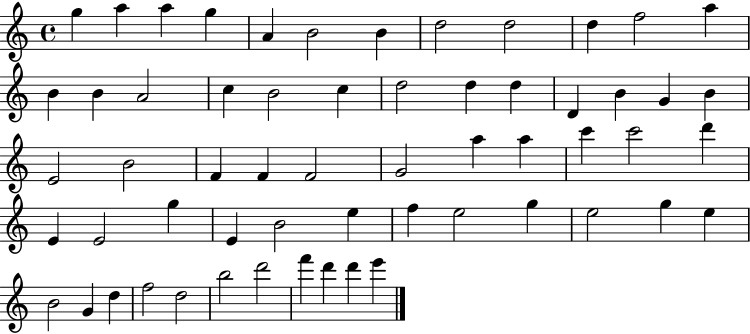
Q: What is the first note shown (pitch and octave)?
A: G5